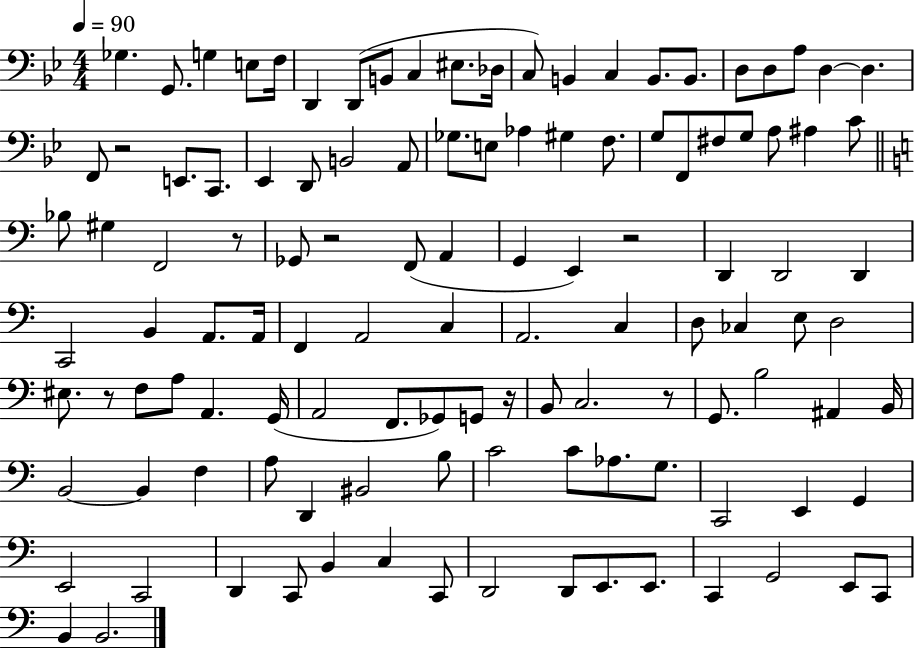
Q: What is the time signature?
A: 4/4